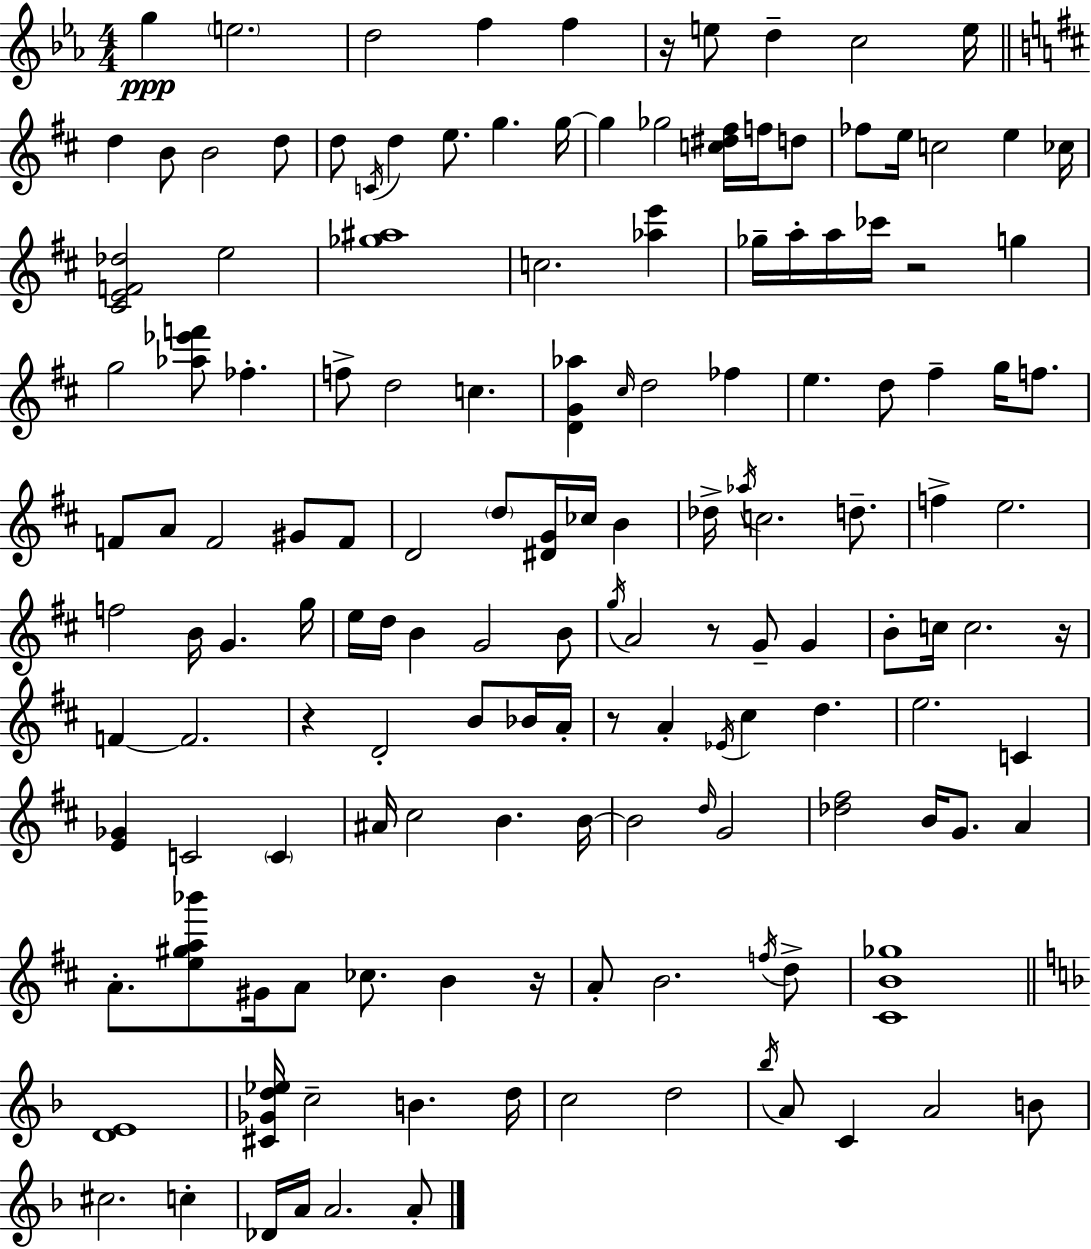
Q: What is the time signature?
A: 4/4